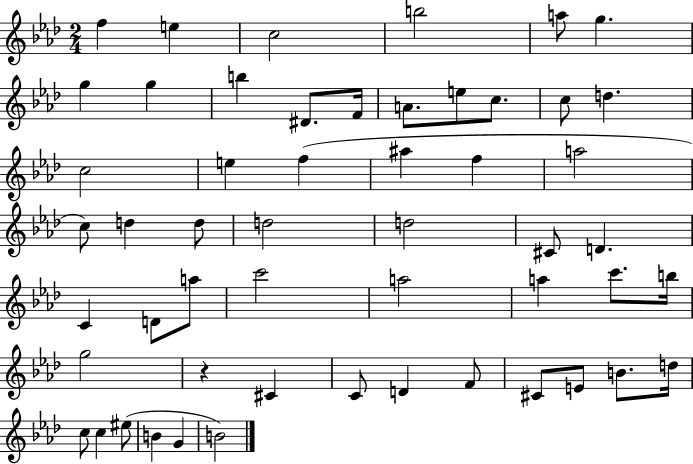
X:1
T:
M:2/4
L:1/8
K:Ab
f2 =e2 | c4 | =b4 | =a g3 |
g2 g2 | =b2 ^D3/2 F/2 | =A3/2 =e c3/2 | c =d3 |
c4 | =e2 (f2 | ^a2 f2 | =a4 |
c) =d2 =d | =d4 | =d4 | ^C =D3 |
C2 =D =a | c'4 | =a4 | =a2 c'3/2 =b/2 |
g4 | z2 ^C2 | C =D2 F | ^C =E =B3/2 =d/2 |
c c2 (^e | =B2 G2 | =B4) |]